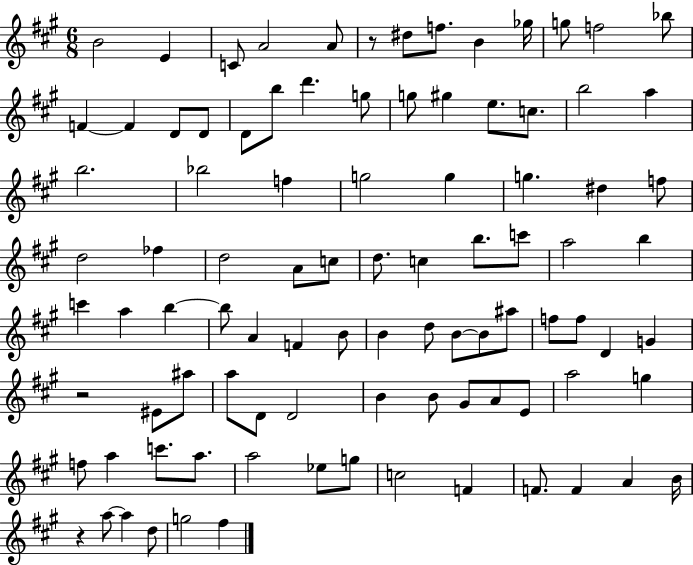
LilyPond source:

{
  \clef treble
  \numericTimeSignature
  \time 6/8
  \key a \major
  b'2 e'4 | c'8 a'2 a'8 | r8 dis''8 f''8. b'4 ges''16 | g''8 f''2 bes''8 | \break f'4~ f'4 d'8 d'8 | d'8 b''8 d'''4. g''8 | g''8 gis''4 e''8. c''8. | b''2 a''4 | \break b''2. | bes''2 f''4 | g''2 g''4 | g''4. dis''4 f''8 | \break d''2 fes''4 | d''2 a'8 c''8 | d''8. c''4 b''8. c'''8 | a''2 b''4 | \break c'''4 a''4 b''4~ | b''8 a'4 f'4 b'8 | b'4 d''8 b'8~ b'8 ais''8 | f''8 f''8 d'4 g'4 | \break r2 eis'8 ais''8 | a''8 d'8 d'2 | b'4 b'8 gis'8 a'8 e'8 | a''2 g''4 | \break f''8 a''4 c'''8. a''8. | a''2 ees''8 g''8 | c''2 f'4 | f'8. f'4 a'4 b'16 | \break r4 a''8~ a''4 d''8 | g''2 fis''4 | \bar "|."
}